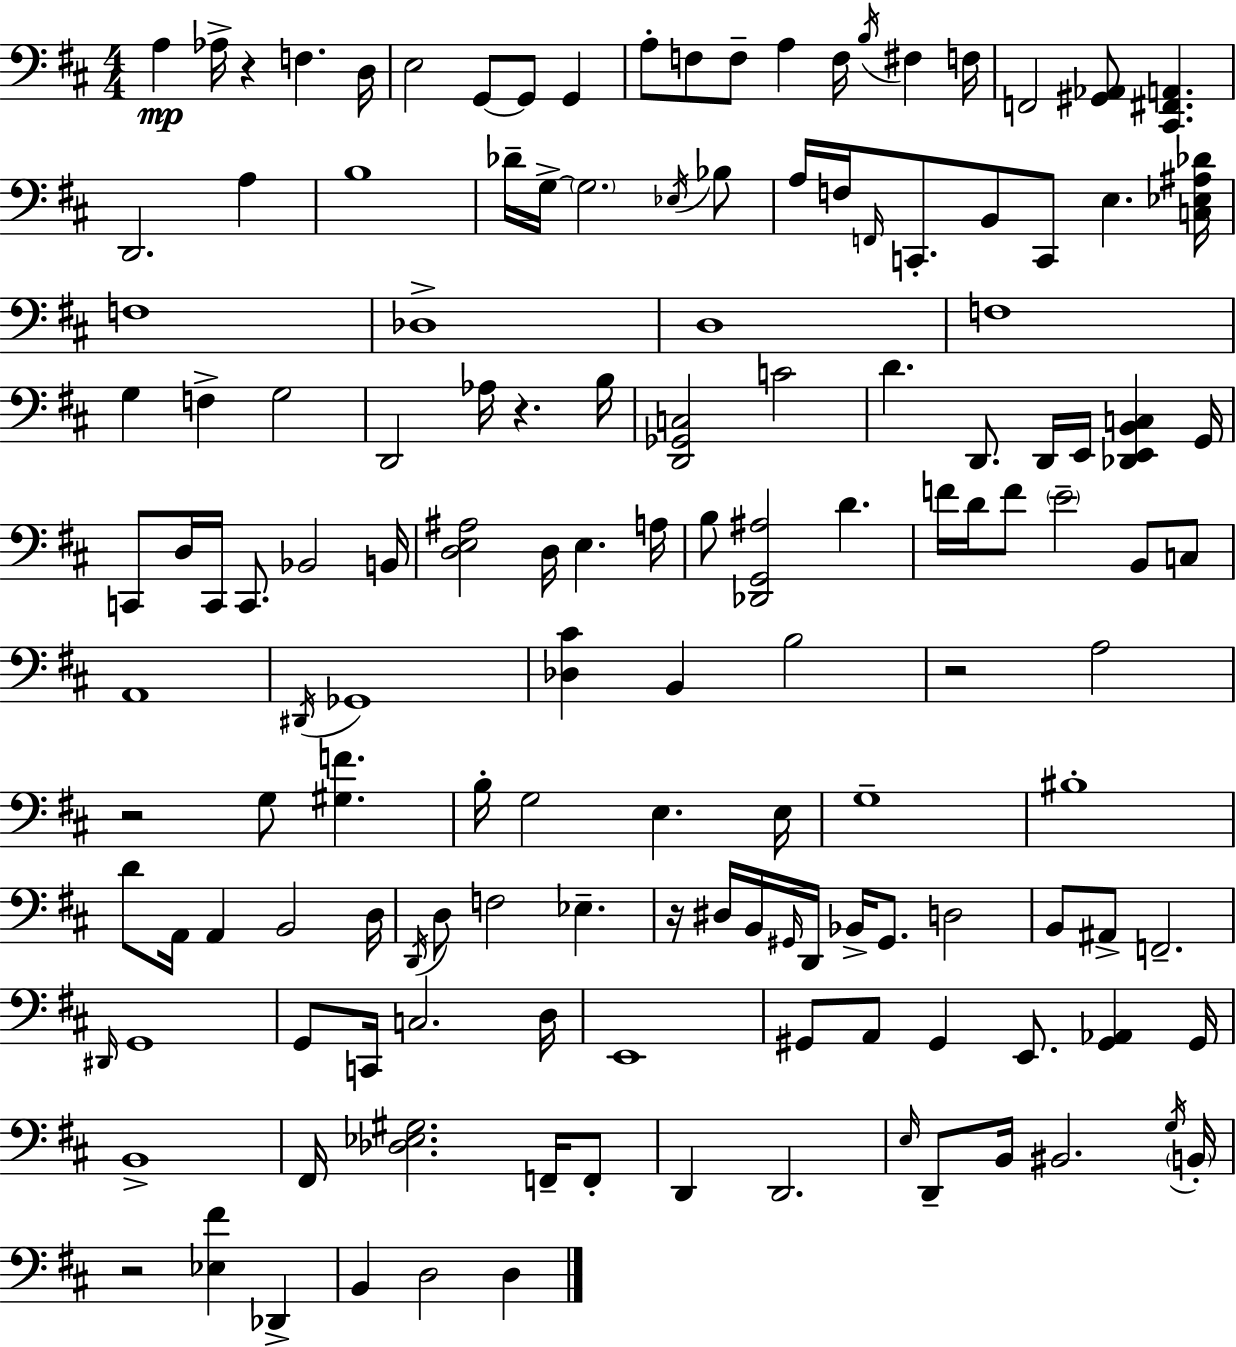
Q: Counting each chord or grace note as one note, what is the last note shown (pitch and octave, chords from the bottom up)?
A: D3